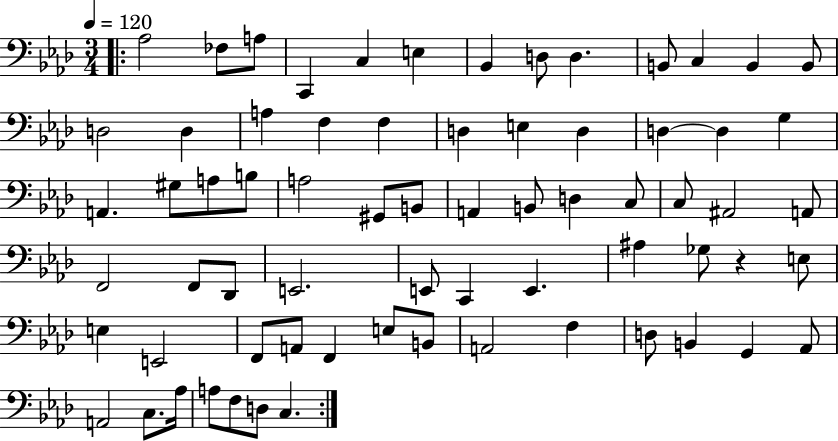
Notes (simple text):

Ab3/h Fb3/e A3/e C2/q C3/q E3/q Bb2/q D3/e D3/q. B2/e C3/q B2/q B2/e D3/h D3/q A3/q F3/q F3/q D3/q E3/q D3/q D3/q D3/q G3/q A2/q. G#3/e A3/e B3/e A3/h G#2/e B2/e A2/q B2/e D3/q C3/e C3/e A#2/h A2/e F2/h F2/e Db2/e E2/h. E2/e C2/q E2/q. A#3/q Gb3/e R/q E3/e E3/q E2/h F2/e A2/e F2/q E3/e B2/e A2/h F3/q D3/e B2/q G2/q Ab2/e A2/h C3/e. Ab3/s A3/e F3/e D3/e C3/q.